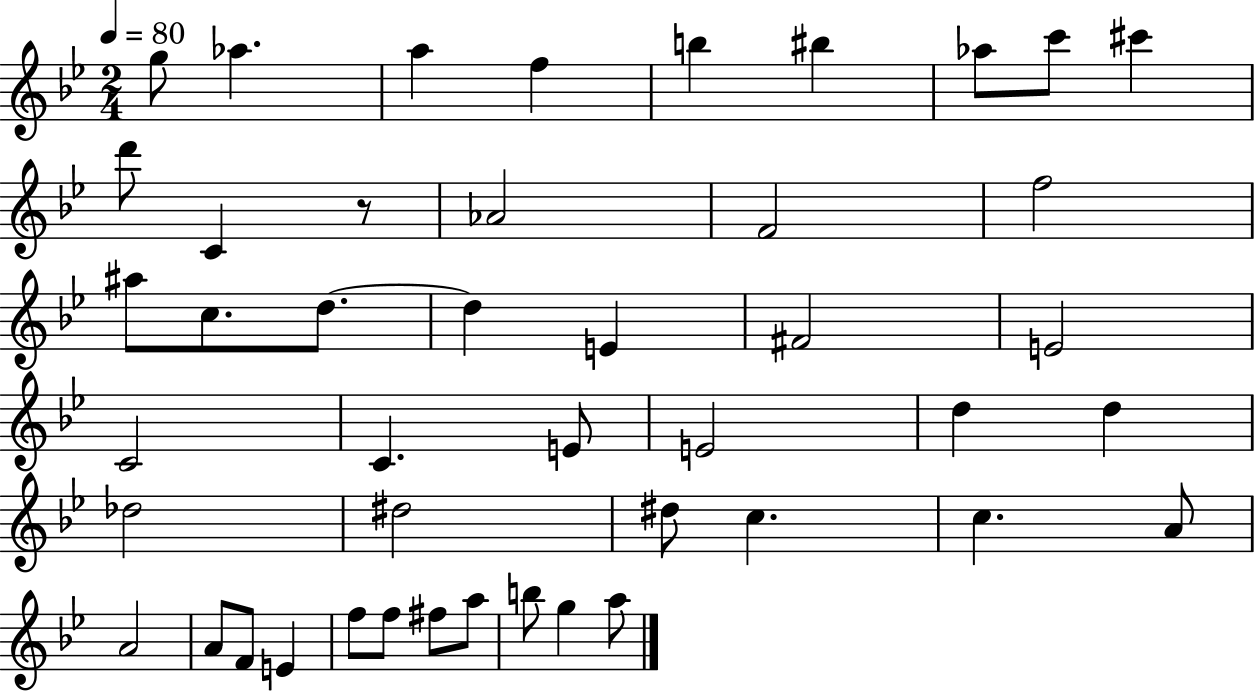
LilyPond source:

{
  \clef treble
  \numericTimeSignature
  \time 2/4
  \key bes \major
  \tempo 4 = 80
  g''8 aes''4. | a''4 f''4 | b''4 bis''4 | aes''8 c'''8 cis'''4 | \break d'''8 c'4 r8 | aes'2 | f'2 | f''2 | \break ais''8 c''8. d''8.~ | d''4 e'4 | fis'2 | e'2 | \break c'2 | c'4. e'8 | e'2 | d''4 d''4 | \break des''2 | dis''2 | dis''8 c''4. | c''4. a'8 | \break a'2 | a'8 f'8 e'4 | f''8 f''8 fis''8 a''8 | b''8 g''4 a''8 | \break \bar "|."
}